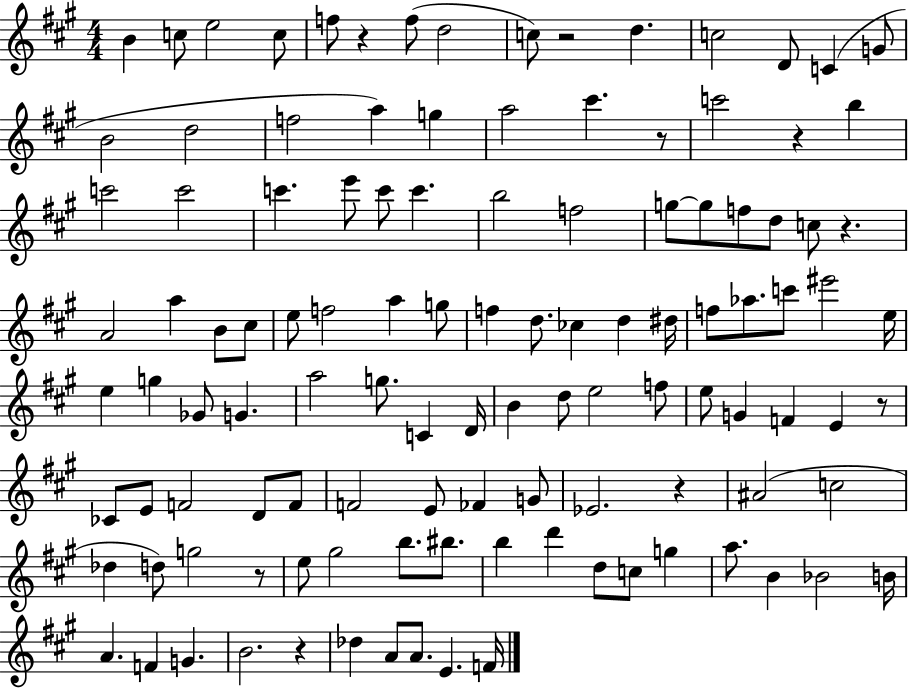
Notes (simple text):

B4/q C5/e E5/h C5/e F5/e R/q F5/e D5/h C5/e R/h D5/q. C5/h D4/e C4/q G4/e B4/h D5/h F5/h A5/q G5/q A5/h C#6/q. R/e C6/h R/q B5/q C6/h C6/h C6/q. E6/e C6/e C6/q. B5/h F5/h G5/e G5/e F5/e D5/e C5/e R/q. A4/h A5/q B4/e C#5/e E5/e F5/h A5/q G5/e F5/q D5/e. Cb5/q D5/q D#5/s F5/e Ab5/e. C6/e E#6/h E5/s E5/q G5/q Gb4/e G4/q. A5/h G5/e. C4/q D4/s B4/q D5/e E5/h F5/e E5/e G4/q F4/q E4/q R/e Cb4/e E4/e F4/h D4/e F4/e F4/h E4/e Fb4/q G4/e Eb4/h. R/q A#4/h C5/h Db5/q D5/e G5/h R/e E5/e G#5/h B5/e. B#5/e. B5/q D6/q D5/e C5/e G5/q A5/e. B4/q Bb4/h B4/s A4/q. F4/q G4/q. B4/h. R/q Db5/q A4/e A4/e. E4/q. F4/s